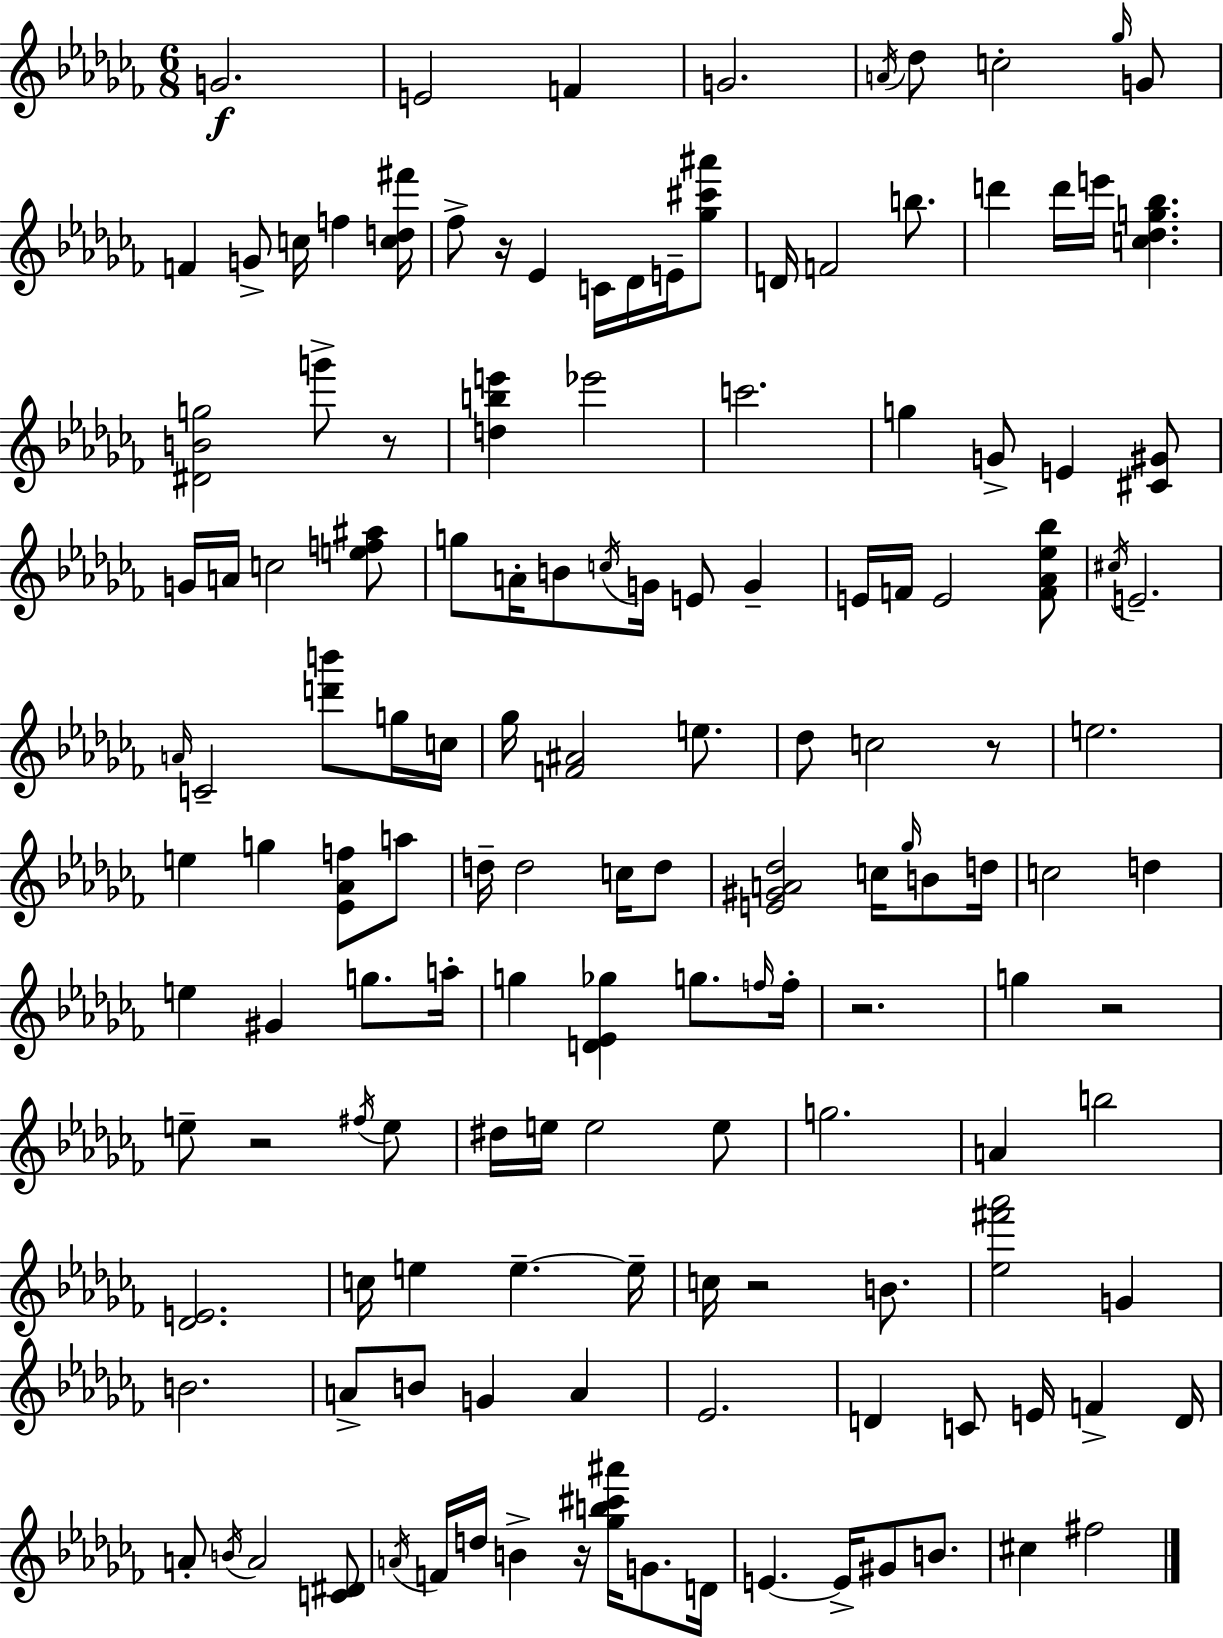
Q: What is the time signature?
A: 6/8